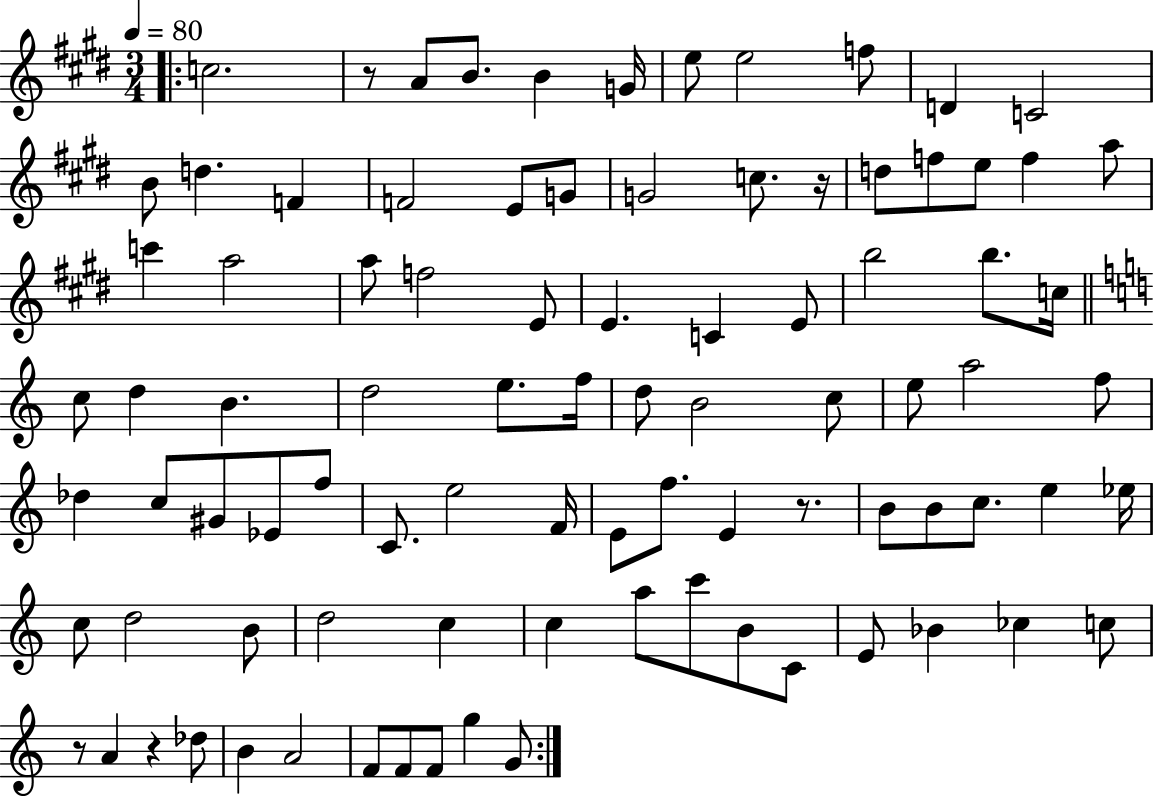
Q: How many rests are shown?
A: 5